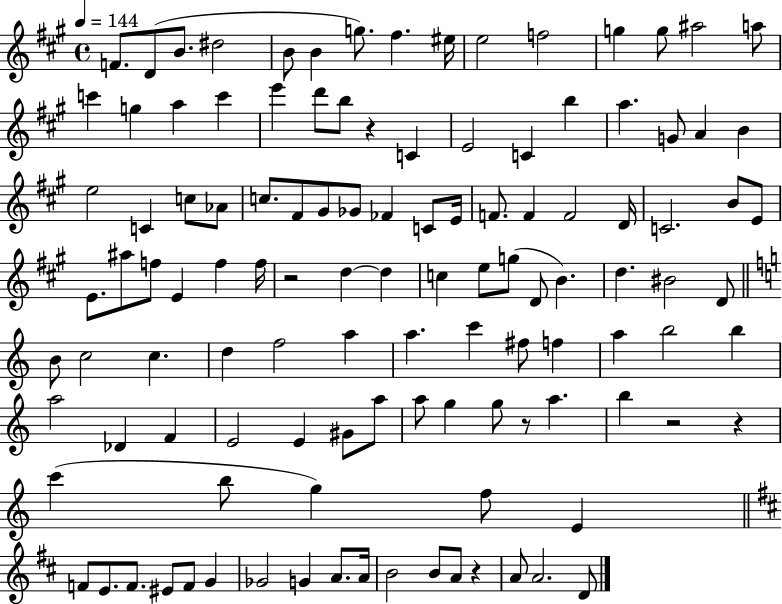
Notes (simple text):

F4/e. D4/e B4/e. D#5/h B4/e B4/q G5/e. F#5/q. E#5/s E5/h F5/h G5/q G5/e A#5/h A5/e C6/q G5/q A5/q C6/q E6/q D6/e B5/e R/q C4/q E4/h C4/q B5/q A5/q. G4/e A4/q B4/q E5/h C4/q C5/e Ab4/e C5/e. F#4/e G#4/e Gb4/e Fb4/q C4/e E4/s F4/e. F4/q F4/h D4/s C4/h. B4/e E4/e E4/e. A#5/e F5/e E4/q F5/q F5/s R/h D5/q D5/q C5/q E5/e G5/e D4/e B4/q. D5/q. B#4/h D4/e B4/e C5/h C5/q. D5/q F5/h A5/q A5/q. C6/q F#5/e F5/q A5/q B5/h B5/q A5/h Db4/q F4/q E4/h E4/q G#4/e A5/e A5/e G5/q G5/e R/e A5/q. B5/q R/h R/q C6/q B5/e G5/q F5/e E4/q F4/e E4/e. F4/e. E#4/e F4/e G4/q Gb4/h G4/q A4/e. A4/s B4/h B4/e A4/e R/q A4/e A4/h. D4/e